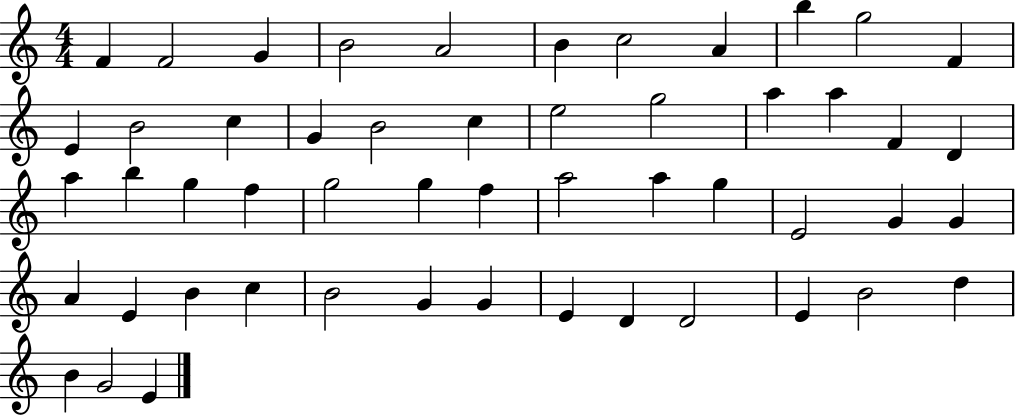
F4/q F4/h G4/q B4/h A4/h B4/q C5/h A4/q B5/q G5/h F4/q E4/q B4/h C5/q G4/q B4/h C5/q E5/h G5/h A5/q A5/q F4/q D4/q A5/q B5/q G5/q F5/q G5/h G5/q F5/q A5/h A5/q G5/q E4/h G4/q G4/q A4/q E4/q B4/q C5/q B4/h G4/q G4/q E4/q D4/q D4/h E4/q B4/h D5/q B4/q G4/h E4/q